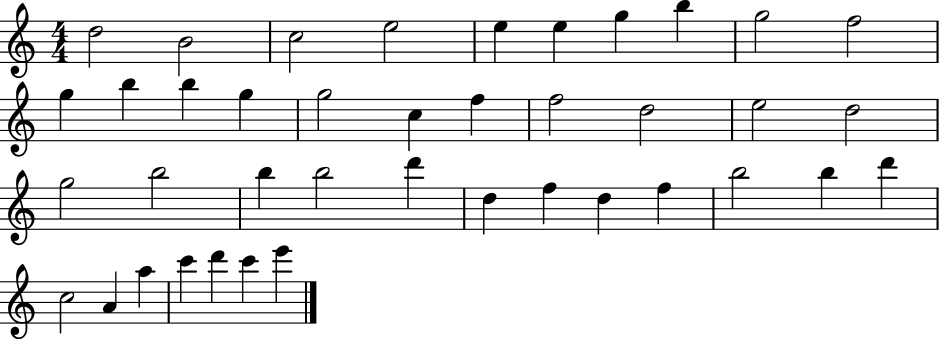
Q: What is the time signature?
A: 4/4